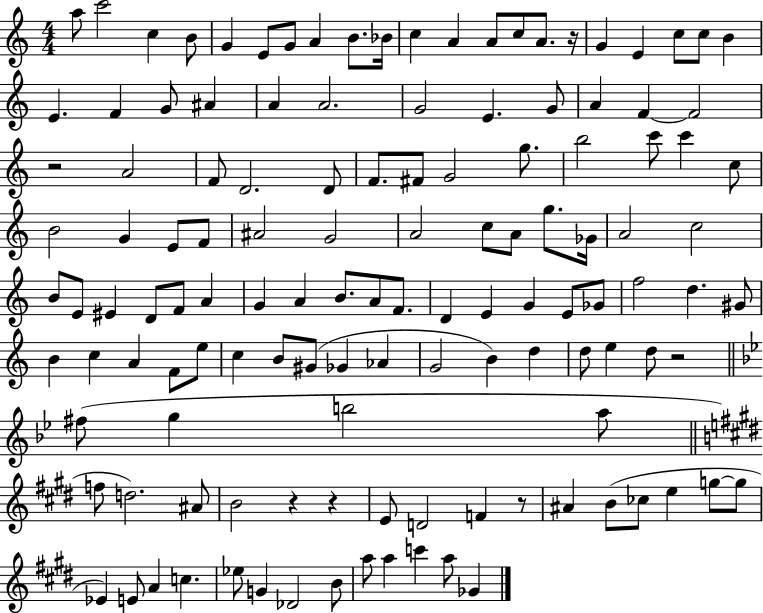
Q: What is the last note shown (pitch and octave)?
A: Gb4